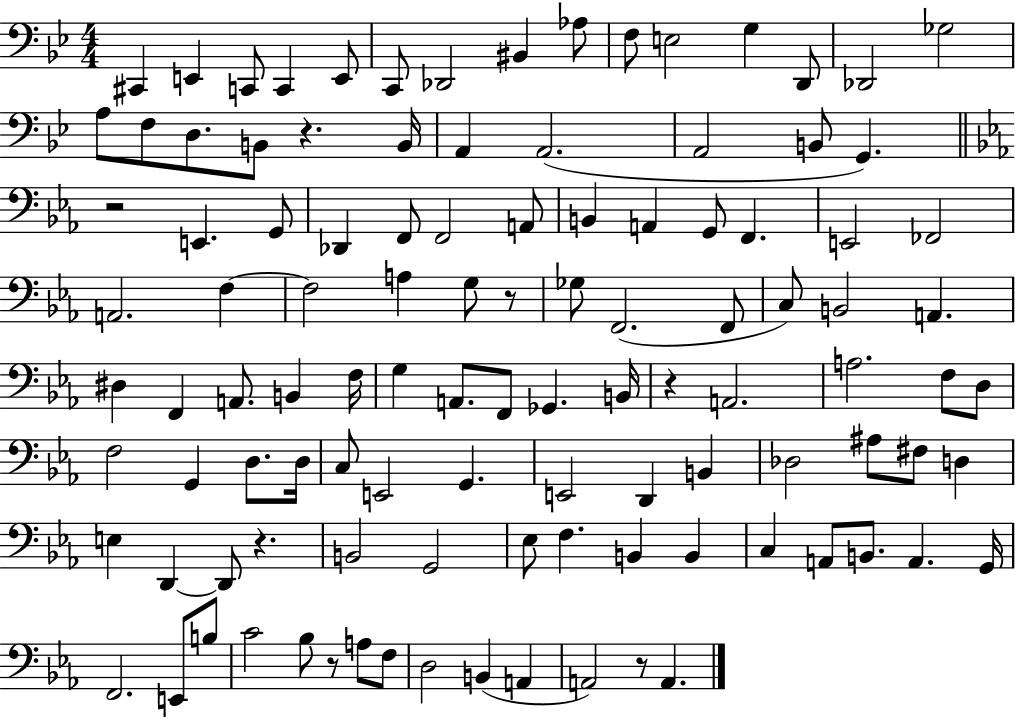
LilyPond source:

{
  \clef bass
  \numericTimeSignature
  \time 4/4
  \key bes \major
  cis,4 e,4 c,8 c,4 e,8 | c,8 des,2 bis,4 aes8 | f8 e2 g4 d,8 | des,2 ges2 | \break a8 f8 d8. b,8 r4. b,16 | a,4 a,2.( | a,2 b,8 g,4.) | \bar "||" \break \key ees \major r2 e,4. g,8 | des,4 f,8 f,2 a,8 | b,4 a,4 g,8 f,4. | e,2 fes,2 | \break a,2. f4~ | f2 a4 g8 r8 | ges8 f,2.( f,8 | c8) b,2 a,4. | \break dis4 f,4 a,8. b,4 f16 | g4 a,8. f,8 ges,4. b,16 | r4 a,2. | a2. f8 d8 | \break f2 g,4 d8. d16 | c8 e,2 g,4. | e,2 d,4 b,4 | des2 ais8 fis8 d4 | \break e4 d,4~ d,8 r4. | b,2 g,2 | ees8 f4. b,4 b,4 | c4 a,8 b,8. a,4. g,16 | \break f,2. e,8 b8 | c'2 bes8 r8 a8 f8 | d2 b,4( a,4 | a,2) r8 a,4. | \break \bar "|."
}